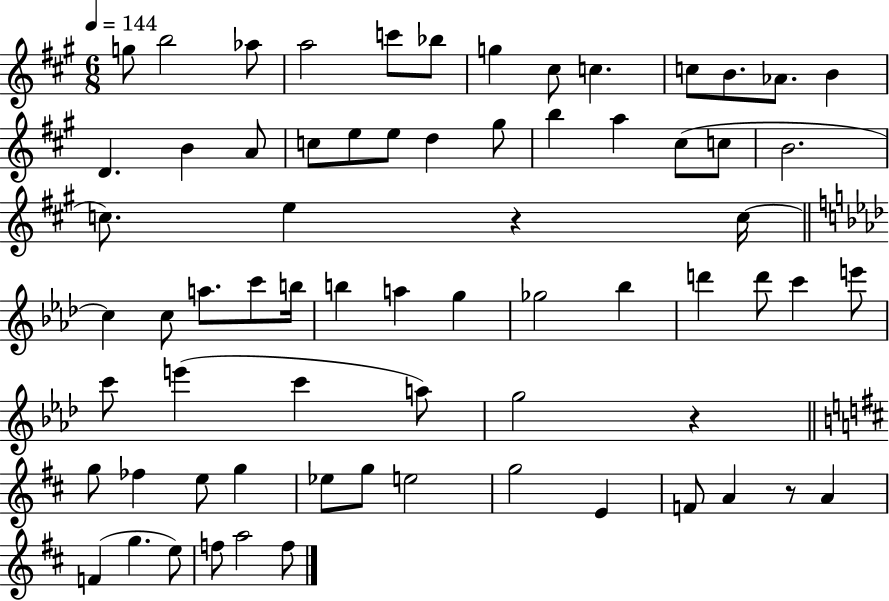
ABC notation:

X:1
T:
M:6/8
L:1/8
Q:1/4=144
K:A
=g b4 _a | a4 =c' _b | =g2 c =c3 | =c B3/2 _A3/2 B2 |
D3 B2 A | =c e e d2 g | b2 a2 (c =c | B6 |
=c3/2) e2 z2 =c/2- ||
K:Fm
c2 c =a3/2 c' =b/2 | =b2 =a2 g2 | _g4 b2 | =d'2 =d' c'2 =e' |
c' (=e'2 c'2 =a) | g4 z2 ||
K:D
g _f2 e g2 | _e g =e4 | g4 E2 | =F A2 z A2 |
(=F2 g3 e) | =f a4 =f |]